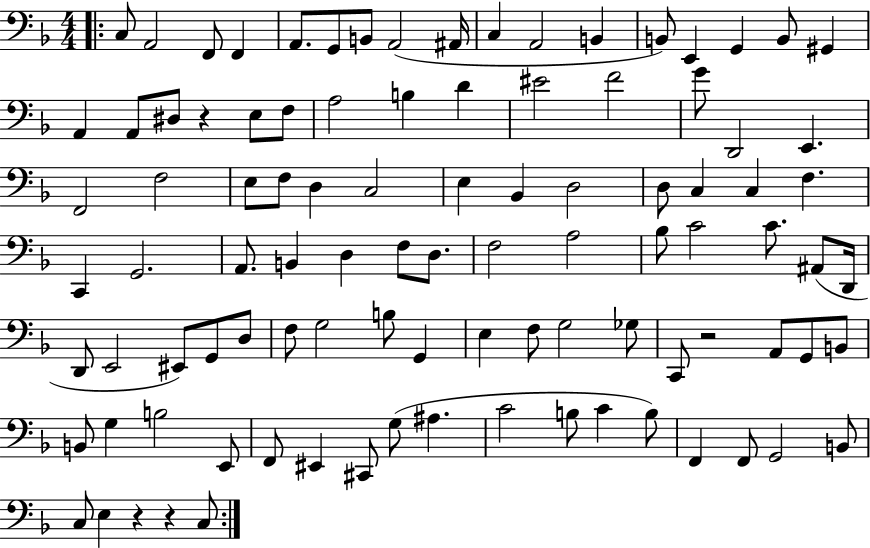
X:1
T:
M:4/4
L:1/8
K:F clef=bass
|: C, A,,4 F,, F,,2 | A,,3/2 G,, =B,, (A,,4 ^A,,/2 | C,2 A,,4 =B,,2 | =B,,) E,,2 G,,2 =B,, ^G,,2 |
A,,2 A,, ^D, z2 E, F, | A,4 =B,2 D2 | ^E4 F4 | G D,,4 E,,3 |
F,,4 F,4 | E, F, D,2 C,4 | E,2 B,,2 D,4 | D, C,2 C,2 F,3 |
C,,2 G,,6 | A,,3/2 =B,,2 D,2 F, D,3/2 | F,4 A,4 | B, C4 C3/2 (^A,, D,,/2 |
D,, E,,4 ^E,,) G,, D, | F, G,4 =B, G,,2 | E,2 F, G,4 _G, | C,, z4 A,, G,, =B,, |
=B,, G,2 =B,4 E,, | F,, ^E,,2 ^C,, (G, ^A,3 | C4 =B, C2 =B,) | F,,2 F,, G,,4 =B,, |
C, E,2 z2 z2 C, :|